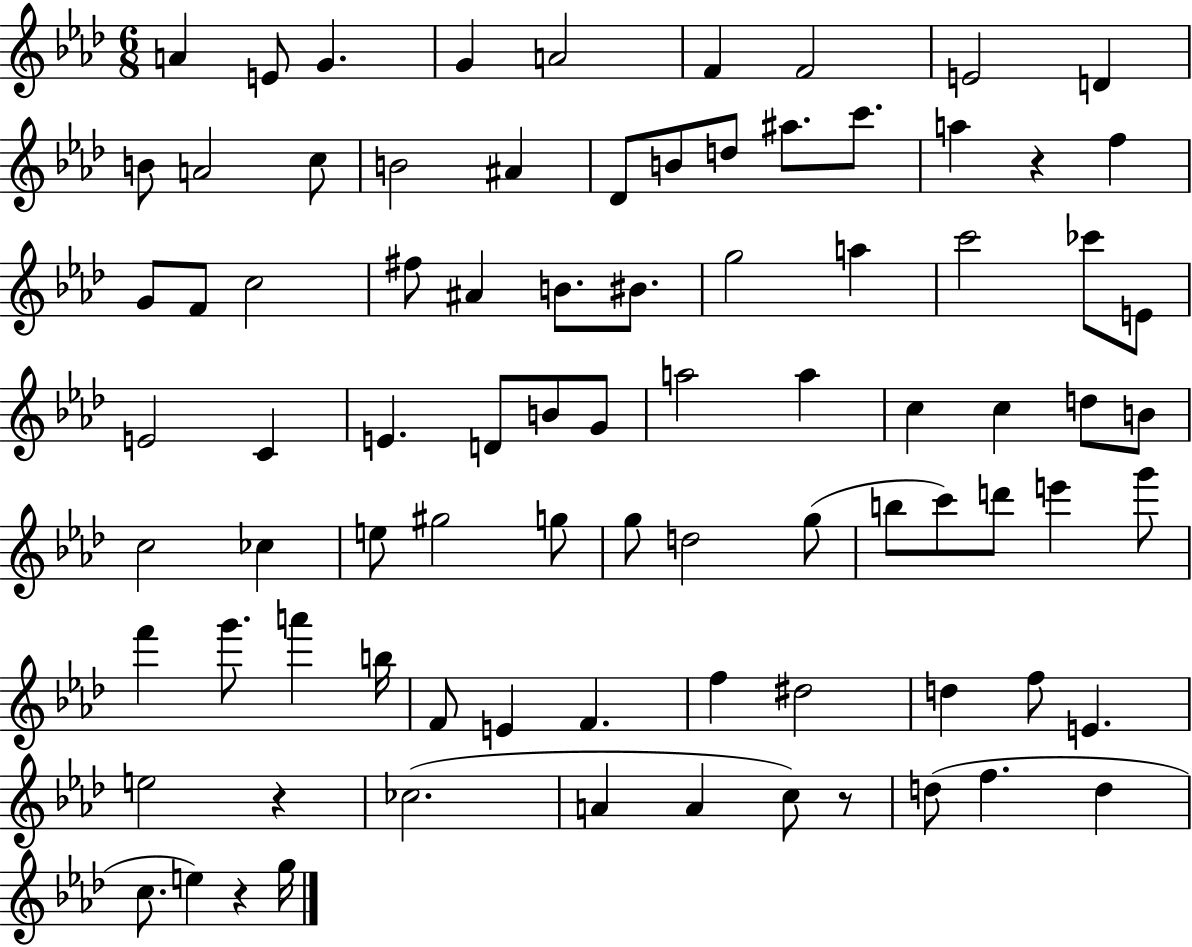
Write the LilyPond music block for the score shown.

{
  \clef treble
  \numericTimeSignature
  \time 6/8
  \key aes \major
  a'4 e'8 g'4. | g'4 a'2 | f'4 f'2 | e'2 d'4 | \break b'8 a'2 c''8 | b'2 ais'4 | des'8 b'8 d''8 ais''8. c'''8. | a''4 r4 f''4 | \break g'8 f'8 c''2 | fis''8 ais'4 b'8. bis'8. | g''2 a''4 | c'''2 ces'''8 e'8 | \break e'2 c'4 | e'4. d'8 b'8 g'8 | a''2 a''4 | c''4 c''4 d''8 b'8 | \break c''2 ces''4 | e''8 gis''2 g''8 | g''8 d''2 g''8( | b''8 c'''8) d'''8 e'''4 g'''8 | \break f'''4 g'''8. a'''4 b''16 | f'8 e'4 f'4. | f''4 dis''2 | d''4 f''8 e'4. | \break e''2 r4 | ces''2.( | a'4 a'4 c''8) r8 | d''8( f''4. d''4 | \break c''8. e''4) r4 g''16 | \bar "|."
}